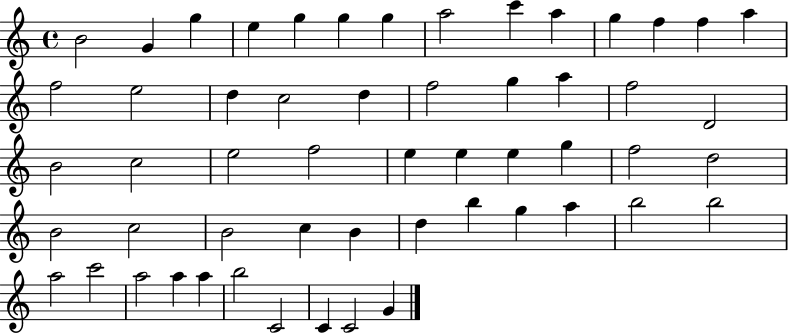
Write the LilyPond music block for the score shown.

{
  \clef treble
  \time 4/4
  \defaultTimeSignature
  \key c \major
  b'2 g'4 g''4 | e''4 g''4 g''4 g''4 | a''2 c'''4 a''4 | g''4 f''4 f''4 a''4 | \break f''2 e''2 | d''4 c''2 d''4 | f''2 g''4 a''4 | f''2 d'2 | \break b'2 c''2 | e''2 f''2 | e''4 e''4 e''4 g''4 | f''2 d''2 | \break b'2 c''2 | b'2 c''4 b'4 | d''4 b''4 g''4 a''4 | b''2 b''2 | \break a''2 c'''2 | a''2 a''4 a''4 | b''2 c'2 | c'4 c'2 g'4 | \break \bar "|."
}